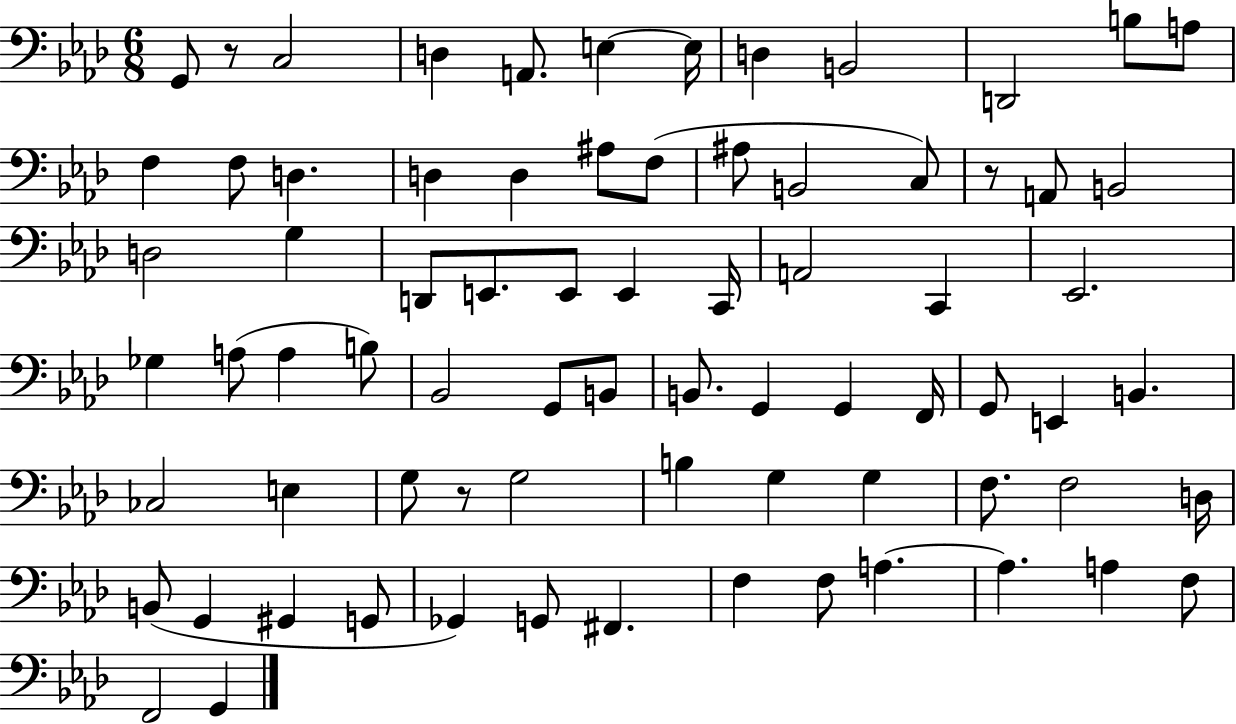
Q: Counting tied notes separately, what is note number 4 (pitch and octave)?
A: A2